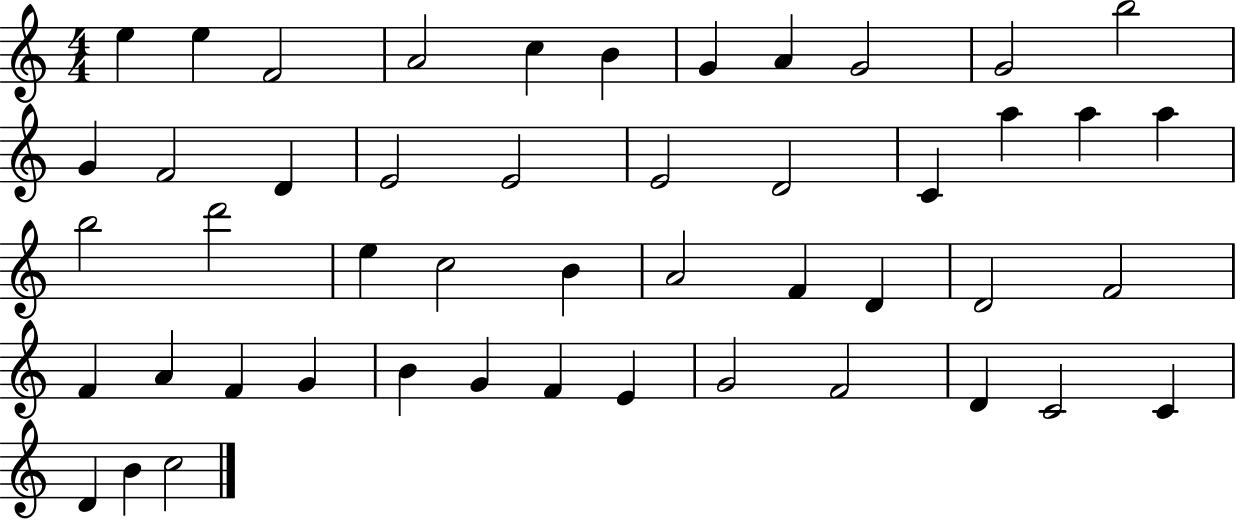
{
  \clef treble
  \numericTimeSignature
  \time 4/4
  \key c \major
  e''4 e''4 f'2 | a'2 c''4 b'4 | g'4 a'4 g'2 | g'2 b''2 | \break g'4 f'2 d'4 | e'2 e'2 | e'2 d'2 | c'4 a''4 a''4 a''4 | \break b''2 d'''2 | e''4 c''2 b'4 | a'2 f'4 d'4 | d'2 f'2 | \break f'4 a'4 f'4 g'4 | b'4 g'4 f'4 e'4 | g'2 f'2 | d'4 c'2 c'4 | \break d'4 b'4 c''2 | \bar "|."
}